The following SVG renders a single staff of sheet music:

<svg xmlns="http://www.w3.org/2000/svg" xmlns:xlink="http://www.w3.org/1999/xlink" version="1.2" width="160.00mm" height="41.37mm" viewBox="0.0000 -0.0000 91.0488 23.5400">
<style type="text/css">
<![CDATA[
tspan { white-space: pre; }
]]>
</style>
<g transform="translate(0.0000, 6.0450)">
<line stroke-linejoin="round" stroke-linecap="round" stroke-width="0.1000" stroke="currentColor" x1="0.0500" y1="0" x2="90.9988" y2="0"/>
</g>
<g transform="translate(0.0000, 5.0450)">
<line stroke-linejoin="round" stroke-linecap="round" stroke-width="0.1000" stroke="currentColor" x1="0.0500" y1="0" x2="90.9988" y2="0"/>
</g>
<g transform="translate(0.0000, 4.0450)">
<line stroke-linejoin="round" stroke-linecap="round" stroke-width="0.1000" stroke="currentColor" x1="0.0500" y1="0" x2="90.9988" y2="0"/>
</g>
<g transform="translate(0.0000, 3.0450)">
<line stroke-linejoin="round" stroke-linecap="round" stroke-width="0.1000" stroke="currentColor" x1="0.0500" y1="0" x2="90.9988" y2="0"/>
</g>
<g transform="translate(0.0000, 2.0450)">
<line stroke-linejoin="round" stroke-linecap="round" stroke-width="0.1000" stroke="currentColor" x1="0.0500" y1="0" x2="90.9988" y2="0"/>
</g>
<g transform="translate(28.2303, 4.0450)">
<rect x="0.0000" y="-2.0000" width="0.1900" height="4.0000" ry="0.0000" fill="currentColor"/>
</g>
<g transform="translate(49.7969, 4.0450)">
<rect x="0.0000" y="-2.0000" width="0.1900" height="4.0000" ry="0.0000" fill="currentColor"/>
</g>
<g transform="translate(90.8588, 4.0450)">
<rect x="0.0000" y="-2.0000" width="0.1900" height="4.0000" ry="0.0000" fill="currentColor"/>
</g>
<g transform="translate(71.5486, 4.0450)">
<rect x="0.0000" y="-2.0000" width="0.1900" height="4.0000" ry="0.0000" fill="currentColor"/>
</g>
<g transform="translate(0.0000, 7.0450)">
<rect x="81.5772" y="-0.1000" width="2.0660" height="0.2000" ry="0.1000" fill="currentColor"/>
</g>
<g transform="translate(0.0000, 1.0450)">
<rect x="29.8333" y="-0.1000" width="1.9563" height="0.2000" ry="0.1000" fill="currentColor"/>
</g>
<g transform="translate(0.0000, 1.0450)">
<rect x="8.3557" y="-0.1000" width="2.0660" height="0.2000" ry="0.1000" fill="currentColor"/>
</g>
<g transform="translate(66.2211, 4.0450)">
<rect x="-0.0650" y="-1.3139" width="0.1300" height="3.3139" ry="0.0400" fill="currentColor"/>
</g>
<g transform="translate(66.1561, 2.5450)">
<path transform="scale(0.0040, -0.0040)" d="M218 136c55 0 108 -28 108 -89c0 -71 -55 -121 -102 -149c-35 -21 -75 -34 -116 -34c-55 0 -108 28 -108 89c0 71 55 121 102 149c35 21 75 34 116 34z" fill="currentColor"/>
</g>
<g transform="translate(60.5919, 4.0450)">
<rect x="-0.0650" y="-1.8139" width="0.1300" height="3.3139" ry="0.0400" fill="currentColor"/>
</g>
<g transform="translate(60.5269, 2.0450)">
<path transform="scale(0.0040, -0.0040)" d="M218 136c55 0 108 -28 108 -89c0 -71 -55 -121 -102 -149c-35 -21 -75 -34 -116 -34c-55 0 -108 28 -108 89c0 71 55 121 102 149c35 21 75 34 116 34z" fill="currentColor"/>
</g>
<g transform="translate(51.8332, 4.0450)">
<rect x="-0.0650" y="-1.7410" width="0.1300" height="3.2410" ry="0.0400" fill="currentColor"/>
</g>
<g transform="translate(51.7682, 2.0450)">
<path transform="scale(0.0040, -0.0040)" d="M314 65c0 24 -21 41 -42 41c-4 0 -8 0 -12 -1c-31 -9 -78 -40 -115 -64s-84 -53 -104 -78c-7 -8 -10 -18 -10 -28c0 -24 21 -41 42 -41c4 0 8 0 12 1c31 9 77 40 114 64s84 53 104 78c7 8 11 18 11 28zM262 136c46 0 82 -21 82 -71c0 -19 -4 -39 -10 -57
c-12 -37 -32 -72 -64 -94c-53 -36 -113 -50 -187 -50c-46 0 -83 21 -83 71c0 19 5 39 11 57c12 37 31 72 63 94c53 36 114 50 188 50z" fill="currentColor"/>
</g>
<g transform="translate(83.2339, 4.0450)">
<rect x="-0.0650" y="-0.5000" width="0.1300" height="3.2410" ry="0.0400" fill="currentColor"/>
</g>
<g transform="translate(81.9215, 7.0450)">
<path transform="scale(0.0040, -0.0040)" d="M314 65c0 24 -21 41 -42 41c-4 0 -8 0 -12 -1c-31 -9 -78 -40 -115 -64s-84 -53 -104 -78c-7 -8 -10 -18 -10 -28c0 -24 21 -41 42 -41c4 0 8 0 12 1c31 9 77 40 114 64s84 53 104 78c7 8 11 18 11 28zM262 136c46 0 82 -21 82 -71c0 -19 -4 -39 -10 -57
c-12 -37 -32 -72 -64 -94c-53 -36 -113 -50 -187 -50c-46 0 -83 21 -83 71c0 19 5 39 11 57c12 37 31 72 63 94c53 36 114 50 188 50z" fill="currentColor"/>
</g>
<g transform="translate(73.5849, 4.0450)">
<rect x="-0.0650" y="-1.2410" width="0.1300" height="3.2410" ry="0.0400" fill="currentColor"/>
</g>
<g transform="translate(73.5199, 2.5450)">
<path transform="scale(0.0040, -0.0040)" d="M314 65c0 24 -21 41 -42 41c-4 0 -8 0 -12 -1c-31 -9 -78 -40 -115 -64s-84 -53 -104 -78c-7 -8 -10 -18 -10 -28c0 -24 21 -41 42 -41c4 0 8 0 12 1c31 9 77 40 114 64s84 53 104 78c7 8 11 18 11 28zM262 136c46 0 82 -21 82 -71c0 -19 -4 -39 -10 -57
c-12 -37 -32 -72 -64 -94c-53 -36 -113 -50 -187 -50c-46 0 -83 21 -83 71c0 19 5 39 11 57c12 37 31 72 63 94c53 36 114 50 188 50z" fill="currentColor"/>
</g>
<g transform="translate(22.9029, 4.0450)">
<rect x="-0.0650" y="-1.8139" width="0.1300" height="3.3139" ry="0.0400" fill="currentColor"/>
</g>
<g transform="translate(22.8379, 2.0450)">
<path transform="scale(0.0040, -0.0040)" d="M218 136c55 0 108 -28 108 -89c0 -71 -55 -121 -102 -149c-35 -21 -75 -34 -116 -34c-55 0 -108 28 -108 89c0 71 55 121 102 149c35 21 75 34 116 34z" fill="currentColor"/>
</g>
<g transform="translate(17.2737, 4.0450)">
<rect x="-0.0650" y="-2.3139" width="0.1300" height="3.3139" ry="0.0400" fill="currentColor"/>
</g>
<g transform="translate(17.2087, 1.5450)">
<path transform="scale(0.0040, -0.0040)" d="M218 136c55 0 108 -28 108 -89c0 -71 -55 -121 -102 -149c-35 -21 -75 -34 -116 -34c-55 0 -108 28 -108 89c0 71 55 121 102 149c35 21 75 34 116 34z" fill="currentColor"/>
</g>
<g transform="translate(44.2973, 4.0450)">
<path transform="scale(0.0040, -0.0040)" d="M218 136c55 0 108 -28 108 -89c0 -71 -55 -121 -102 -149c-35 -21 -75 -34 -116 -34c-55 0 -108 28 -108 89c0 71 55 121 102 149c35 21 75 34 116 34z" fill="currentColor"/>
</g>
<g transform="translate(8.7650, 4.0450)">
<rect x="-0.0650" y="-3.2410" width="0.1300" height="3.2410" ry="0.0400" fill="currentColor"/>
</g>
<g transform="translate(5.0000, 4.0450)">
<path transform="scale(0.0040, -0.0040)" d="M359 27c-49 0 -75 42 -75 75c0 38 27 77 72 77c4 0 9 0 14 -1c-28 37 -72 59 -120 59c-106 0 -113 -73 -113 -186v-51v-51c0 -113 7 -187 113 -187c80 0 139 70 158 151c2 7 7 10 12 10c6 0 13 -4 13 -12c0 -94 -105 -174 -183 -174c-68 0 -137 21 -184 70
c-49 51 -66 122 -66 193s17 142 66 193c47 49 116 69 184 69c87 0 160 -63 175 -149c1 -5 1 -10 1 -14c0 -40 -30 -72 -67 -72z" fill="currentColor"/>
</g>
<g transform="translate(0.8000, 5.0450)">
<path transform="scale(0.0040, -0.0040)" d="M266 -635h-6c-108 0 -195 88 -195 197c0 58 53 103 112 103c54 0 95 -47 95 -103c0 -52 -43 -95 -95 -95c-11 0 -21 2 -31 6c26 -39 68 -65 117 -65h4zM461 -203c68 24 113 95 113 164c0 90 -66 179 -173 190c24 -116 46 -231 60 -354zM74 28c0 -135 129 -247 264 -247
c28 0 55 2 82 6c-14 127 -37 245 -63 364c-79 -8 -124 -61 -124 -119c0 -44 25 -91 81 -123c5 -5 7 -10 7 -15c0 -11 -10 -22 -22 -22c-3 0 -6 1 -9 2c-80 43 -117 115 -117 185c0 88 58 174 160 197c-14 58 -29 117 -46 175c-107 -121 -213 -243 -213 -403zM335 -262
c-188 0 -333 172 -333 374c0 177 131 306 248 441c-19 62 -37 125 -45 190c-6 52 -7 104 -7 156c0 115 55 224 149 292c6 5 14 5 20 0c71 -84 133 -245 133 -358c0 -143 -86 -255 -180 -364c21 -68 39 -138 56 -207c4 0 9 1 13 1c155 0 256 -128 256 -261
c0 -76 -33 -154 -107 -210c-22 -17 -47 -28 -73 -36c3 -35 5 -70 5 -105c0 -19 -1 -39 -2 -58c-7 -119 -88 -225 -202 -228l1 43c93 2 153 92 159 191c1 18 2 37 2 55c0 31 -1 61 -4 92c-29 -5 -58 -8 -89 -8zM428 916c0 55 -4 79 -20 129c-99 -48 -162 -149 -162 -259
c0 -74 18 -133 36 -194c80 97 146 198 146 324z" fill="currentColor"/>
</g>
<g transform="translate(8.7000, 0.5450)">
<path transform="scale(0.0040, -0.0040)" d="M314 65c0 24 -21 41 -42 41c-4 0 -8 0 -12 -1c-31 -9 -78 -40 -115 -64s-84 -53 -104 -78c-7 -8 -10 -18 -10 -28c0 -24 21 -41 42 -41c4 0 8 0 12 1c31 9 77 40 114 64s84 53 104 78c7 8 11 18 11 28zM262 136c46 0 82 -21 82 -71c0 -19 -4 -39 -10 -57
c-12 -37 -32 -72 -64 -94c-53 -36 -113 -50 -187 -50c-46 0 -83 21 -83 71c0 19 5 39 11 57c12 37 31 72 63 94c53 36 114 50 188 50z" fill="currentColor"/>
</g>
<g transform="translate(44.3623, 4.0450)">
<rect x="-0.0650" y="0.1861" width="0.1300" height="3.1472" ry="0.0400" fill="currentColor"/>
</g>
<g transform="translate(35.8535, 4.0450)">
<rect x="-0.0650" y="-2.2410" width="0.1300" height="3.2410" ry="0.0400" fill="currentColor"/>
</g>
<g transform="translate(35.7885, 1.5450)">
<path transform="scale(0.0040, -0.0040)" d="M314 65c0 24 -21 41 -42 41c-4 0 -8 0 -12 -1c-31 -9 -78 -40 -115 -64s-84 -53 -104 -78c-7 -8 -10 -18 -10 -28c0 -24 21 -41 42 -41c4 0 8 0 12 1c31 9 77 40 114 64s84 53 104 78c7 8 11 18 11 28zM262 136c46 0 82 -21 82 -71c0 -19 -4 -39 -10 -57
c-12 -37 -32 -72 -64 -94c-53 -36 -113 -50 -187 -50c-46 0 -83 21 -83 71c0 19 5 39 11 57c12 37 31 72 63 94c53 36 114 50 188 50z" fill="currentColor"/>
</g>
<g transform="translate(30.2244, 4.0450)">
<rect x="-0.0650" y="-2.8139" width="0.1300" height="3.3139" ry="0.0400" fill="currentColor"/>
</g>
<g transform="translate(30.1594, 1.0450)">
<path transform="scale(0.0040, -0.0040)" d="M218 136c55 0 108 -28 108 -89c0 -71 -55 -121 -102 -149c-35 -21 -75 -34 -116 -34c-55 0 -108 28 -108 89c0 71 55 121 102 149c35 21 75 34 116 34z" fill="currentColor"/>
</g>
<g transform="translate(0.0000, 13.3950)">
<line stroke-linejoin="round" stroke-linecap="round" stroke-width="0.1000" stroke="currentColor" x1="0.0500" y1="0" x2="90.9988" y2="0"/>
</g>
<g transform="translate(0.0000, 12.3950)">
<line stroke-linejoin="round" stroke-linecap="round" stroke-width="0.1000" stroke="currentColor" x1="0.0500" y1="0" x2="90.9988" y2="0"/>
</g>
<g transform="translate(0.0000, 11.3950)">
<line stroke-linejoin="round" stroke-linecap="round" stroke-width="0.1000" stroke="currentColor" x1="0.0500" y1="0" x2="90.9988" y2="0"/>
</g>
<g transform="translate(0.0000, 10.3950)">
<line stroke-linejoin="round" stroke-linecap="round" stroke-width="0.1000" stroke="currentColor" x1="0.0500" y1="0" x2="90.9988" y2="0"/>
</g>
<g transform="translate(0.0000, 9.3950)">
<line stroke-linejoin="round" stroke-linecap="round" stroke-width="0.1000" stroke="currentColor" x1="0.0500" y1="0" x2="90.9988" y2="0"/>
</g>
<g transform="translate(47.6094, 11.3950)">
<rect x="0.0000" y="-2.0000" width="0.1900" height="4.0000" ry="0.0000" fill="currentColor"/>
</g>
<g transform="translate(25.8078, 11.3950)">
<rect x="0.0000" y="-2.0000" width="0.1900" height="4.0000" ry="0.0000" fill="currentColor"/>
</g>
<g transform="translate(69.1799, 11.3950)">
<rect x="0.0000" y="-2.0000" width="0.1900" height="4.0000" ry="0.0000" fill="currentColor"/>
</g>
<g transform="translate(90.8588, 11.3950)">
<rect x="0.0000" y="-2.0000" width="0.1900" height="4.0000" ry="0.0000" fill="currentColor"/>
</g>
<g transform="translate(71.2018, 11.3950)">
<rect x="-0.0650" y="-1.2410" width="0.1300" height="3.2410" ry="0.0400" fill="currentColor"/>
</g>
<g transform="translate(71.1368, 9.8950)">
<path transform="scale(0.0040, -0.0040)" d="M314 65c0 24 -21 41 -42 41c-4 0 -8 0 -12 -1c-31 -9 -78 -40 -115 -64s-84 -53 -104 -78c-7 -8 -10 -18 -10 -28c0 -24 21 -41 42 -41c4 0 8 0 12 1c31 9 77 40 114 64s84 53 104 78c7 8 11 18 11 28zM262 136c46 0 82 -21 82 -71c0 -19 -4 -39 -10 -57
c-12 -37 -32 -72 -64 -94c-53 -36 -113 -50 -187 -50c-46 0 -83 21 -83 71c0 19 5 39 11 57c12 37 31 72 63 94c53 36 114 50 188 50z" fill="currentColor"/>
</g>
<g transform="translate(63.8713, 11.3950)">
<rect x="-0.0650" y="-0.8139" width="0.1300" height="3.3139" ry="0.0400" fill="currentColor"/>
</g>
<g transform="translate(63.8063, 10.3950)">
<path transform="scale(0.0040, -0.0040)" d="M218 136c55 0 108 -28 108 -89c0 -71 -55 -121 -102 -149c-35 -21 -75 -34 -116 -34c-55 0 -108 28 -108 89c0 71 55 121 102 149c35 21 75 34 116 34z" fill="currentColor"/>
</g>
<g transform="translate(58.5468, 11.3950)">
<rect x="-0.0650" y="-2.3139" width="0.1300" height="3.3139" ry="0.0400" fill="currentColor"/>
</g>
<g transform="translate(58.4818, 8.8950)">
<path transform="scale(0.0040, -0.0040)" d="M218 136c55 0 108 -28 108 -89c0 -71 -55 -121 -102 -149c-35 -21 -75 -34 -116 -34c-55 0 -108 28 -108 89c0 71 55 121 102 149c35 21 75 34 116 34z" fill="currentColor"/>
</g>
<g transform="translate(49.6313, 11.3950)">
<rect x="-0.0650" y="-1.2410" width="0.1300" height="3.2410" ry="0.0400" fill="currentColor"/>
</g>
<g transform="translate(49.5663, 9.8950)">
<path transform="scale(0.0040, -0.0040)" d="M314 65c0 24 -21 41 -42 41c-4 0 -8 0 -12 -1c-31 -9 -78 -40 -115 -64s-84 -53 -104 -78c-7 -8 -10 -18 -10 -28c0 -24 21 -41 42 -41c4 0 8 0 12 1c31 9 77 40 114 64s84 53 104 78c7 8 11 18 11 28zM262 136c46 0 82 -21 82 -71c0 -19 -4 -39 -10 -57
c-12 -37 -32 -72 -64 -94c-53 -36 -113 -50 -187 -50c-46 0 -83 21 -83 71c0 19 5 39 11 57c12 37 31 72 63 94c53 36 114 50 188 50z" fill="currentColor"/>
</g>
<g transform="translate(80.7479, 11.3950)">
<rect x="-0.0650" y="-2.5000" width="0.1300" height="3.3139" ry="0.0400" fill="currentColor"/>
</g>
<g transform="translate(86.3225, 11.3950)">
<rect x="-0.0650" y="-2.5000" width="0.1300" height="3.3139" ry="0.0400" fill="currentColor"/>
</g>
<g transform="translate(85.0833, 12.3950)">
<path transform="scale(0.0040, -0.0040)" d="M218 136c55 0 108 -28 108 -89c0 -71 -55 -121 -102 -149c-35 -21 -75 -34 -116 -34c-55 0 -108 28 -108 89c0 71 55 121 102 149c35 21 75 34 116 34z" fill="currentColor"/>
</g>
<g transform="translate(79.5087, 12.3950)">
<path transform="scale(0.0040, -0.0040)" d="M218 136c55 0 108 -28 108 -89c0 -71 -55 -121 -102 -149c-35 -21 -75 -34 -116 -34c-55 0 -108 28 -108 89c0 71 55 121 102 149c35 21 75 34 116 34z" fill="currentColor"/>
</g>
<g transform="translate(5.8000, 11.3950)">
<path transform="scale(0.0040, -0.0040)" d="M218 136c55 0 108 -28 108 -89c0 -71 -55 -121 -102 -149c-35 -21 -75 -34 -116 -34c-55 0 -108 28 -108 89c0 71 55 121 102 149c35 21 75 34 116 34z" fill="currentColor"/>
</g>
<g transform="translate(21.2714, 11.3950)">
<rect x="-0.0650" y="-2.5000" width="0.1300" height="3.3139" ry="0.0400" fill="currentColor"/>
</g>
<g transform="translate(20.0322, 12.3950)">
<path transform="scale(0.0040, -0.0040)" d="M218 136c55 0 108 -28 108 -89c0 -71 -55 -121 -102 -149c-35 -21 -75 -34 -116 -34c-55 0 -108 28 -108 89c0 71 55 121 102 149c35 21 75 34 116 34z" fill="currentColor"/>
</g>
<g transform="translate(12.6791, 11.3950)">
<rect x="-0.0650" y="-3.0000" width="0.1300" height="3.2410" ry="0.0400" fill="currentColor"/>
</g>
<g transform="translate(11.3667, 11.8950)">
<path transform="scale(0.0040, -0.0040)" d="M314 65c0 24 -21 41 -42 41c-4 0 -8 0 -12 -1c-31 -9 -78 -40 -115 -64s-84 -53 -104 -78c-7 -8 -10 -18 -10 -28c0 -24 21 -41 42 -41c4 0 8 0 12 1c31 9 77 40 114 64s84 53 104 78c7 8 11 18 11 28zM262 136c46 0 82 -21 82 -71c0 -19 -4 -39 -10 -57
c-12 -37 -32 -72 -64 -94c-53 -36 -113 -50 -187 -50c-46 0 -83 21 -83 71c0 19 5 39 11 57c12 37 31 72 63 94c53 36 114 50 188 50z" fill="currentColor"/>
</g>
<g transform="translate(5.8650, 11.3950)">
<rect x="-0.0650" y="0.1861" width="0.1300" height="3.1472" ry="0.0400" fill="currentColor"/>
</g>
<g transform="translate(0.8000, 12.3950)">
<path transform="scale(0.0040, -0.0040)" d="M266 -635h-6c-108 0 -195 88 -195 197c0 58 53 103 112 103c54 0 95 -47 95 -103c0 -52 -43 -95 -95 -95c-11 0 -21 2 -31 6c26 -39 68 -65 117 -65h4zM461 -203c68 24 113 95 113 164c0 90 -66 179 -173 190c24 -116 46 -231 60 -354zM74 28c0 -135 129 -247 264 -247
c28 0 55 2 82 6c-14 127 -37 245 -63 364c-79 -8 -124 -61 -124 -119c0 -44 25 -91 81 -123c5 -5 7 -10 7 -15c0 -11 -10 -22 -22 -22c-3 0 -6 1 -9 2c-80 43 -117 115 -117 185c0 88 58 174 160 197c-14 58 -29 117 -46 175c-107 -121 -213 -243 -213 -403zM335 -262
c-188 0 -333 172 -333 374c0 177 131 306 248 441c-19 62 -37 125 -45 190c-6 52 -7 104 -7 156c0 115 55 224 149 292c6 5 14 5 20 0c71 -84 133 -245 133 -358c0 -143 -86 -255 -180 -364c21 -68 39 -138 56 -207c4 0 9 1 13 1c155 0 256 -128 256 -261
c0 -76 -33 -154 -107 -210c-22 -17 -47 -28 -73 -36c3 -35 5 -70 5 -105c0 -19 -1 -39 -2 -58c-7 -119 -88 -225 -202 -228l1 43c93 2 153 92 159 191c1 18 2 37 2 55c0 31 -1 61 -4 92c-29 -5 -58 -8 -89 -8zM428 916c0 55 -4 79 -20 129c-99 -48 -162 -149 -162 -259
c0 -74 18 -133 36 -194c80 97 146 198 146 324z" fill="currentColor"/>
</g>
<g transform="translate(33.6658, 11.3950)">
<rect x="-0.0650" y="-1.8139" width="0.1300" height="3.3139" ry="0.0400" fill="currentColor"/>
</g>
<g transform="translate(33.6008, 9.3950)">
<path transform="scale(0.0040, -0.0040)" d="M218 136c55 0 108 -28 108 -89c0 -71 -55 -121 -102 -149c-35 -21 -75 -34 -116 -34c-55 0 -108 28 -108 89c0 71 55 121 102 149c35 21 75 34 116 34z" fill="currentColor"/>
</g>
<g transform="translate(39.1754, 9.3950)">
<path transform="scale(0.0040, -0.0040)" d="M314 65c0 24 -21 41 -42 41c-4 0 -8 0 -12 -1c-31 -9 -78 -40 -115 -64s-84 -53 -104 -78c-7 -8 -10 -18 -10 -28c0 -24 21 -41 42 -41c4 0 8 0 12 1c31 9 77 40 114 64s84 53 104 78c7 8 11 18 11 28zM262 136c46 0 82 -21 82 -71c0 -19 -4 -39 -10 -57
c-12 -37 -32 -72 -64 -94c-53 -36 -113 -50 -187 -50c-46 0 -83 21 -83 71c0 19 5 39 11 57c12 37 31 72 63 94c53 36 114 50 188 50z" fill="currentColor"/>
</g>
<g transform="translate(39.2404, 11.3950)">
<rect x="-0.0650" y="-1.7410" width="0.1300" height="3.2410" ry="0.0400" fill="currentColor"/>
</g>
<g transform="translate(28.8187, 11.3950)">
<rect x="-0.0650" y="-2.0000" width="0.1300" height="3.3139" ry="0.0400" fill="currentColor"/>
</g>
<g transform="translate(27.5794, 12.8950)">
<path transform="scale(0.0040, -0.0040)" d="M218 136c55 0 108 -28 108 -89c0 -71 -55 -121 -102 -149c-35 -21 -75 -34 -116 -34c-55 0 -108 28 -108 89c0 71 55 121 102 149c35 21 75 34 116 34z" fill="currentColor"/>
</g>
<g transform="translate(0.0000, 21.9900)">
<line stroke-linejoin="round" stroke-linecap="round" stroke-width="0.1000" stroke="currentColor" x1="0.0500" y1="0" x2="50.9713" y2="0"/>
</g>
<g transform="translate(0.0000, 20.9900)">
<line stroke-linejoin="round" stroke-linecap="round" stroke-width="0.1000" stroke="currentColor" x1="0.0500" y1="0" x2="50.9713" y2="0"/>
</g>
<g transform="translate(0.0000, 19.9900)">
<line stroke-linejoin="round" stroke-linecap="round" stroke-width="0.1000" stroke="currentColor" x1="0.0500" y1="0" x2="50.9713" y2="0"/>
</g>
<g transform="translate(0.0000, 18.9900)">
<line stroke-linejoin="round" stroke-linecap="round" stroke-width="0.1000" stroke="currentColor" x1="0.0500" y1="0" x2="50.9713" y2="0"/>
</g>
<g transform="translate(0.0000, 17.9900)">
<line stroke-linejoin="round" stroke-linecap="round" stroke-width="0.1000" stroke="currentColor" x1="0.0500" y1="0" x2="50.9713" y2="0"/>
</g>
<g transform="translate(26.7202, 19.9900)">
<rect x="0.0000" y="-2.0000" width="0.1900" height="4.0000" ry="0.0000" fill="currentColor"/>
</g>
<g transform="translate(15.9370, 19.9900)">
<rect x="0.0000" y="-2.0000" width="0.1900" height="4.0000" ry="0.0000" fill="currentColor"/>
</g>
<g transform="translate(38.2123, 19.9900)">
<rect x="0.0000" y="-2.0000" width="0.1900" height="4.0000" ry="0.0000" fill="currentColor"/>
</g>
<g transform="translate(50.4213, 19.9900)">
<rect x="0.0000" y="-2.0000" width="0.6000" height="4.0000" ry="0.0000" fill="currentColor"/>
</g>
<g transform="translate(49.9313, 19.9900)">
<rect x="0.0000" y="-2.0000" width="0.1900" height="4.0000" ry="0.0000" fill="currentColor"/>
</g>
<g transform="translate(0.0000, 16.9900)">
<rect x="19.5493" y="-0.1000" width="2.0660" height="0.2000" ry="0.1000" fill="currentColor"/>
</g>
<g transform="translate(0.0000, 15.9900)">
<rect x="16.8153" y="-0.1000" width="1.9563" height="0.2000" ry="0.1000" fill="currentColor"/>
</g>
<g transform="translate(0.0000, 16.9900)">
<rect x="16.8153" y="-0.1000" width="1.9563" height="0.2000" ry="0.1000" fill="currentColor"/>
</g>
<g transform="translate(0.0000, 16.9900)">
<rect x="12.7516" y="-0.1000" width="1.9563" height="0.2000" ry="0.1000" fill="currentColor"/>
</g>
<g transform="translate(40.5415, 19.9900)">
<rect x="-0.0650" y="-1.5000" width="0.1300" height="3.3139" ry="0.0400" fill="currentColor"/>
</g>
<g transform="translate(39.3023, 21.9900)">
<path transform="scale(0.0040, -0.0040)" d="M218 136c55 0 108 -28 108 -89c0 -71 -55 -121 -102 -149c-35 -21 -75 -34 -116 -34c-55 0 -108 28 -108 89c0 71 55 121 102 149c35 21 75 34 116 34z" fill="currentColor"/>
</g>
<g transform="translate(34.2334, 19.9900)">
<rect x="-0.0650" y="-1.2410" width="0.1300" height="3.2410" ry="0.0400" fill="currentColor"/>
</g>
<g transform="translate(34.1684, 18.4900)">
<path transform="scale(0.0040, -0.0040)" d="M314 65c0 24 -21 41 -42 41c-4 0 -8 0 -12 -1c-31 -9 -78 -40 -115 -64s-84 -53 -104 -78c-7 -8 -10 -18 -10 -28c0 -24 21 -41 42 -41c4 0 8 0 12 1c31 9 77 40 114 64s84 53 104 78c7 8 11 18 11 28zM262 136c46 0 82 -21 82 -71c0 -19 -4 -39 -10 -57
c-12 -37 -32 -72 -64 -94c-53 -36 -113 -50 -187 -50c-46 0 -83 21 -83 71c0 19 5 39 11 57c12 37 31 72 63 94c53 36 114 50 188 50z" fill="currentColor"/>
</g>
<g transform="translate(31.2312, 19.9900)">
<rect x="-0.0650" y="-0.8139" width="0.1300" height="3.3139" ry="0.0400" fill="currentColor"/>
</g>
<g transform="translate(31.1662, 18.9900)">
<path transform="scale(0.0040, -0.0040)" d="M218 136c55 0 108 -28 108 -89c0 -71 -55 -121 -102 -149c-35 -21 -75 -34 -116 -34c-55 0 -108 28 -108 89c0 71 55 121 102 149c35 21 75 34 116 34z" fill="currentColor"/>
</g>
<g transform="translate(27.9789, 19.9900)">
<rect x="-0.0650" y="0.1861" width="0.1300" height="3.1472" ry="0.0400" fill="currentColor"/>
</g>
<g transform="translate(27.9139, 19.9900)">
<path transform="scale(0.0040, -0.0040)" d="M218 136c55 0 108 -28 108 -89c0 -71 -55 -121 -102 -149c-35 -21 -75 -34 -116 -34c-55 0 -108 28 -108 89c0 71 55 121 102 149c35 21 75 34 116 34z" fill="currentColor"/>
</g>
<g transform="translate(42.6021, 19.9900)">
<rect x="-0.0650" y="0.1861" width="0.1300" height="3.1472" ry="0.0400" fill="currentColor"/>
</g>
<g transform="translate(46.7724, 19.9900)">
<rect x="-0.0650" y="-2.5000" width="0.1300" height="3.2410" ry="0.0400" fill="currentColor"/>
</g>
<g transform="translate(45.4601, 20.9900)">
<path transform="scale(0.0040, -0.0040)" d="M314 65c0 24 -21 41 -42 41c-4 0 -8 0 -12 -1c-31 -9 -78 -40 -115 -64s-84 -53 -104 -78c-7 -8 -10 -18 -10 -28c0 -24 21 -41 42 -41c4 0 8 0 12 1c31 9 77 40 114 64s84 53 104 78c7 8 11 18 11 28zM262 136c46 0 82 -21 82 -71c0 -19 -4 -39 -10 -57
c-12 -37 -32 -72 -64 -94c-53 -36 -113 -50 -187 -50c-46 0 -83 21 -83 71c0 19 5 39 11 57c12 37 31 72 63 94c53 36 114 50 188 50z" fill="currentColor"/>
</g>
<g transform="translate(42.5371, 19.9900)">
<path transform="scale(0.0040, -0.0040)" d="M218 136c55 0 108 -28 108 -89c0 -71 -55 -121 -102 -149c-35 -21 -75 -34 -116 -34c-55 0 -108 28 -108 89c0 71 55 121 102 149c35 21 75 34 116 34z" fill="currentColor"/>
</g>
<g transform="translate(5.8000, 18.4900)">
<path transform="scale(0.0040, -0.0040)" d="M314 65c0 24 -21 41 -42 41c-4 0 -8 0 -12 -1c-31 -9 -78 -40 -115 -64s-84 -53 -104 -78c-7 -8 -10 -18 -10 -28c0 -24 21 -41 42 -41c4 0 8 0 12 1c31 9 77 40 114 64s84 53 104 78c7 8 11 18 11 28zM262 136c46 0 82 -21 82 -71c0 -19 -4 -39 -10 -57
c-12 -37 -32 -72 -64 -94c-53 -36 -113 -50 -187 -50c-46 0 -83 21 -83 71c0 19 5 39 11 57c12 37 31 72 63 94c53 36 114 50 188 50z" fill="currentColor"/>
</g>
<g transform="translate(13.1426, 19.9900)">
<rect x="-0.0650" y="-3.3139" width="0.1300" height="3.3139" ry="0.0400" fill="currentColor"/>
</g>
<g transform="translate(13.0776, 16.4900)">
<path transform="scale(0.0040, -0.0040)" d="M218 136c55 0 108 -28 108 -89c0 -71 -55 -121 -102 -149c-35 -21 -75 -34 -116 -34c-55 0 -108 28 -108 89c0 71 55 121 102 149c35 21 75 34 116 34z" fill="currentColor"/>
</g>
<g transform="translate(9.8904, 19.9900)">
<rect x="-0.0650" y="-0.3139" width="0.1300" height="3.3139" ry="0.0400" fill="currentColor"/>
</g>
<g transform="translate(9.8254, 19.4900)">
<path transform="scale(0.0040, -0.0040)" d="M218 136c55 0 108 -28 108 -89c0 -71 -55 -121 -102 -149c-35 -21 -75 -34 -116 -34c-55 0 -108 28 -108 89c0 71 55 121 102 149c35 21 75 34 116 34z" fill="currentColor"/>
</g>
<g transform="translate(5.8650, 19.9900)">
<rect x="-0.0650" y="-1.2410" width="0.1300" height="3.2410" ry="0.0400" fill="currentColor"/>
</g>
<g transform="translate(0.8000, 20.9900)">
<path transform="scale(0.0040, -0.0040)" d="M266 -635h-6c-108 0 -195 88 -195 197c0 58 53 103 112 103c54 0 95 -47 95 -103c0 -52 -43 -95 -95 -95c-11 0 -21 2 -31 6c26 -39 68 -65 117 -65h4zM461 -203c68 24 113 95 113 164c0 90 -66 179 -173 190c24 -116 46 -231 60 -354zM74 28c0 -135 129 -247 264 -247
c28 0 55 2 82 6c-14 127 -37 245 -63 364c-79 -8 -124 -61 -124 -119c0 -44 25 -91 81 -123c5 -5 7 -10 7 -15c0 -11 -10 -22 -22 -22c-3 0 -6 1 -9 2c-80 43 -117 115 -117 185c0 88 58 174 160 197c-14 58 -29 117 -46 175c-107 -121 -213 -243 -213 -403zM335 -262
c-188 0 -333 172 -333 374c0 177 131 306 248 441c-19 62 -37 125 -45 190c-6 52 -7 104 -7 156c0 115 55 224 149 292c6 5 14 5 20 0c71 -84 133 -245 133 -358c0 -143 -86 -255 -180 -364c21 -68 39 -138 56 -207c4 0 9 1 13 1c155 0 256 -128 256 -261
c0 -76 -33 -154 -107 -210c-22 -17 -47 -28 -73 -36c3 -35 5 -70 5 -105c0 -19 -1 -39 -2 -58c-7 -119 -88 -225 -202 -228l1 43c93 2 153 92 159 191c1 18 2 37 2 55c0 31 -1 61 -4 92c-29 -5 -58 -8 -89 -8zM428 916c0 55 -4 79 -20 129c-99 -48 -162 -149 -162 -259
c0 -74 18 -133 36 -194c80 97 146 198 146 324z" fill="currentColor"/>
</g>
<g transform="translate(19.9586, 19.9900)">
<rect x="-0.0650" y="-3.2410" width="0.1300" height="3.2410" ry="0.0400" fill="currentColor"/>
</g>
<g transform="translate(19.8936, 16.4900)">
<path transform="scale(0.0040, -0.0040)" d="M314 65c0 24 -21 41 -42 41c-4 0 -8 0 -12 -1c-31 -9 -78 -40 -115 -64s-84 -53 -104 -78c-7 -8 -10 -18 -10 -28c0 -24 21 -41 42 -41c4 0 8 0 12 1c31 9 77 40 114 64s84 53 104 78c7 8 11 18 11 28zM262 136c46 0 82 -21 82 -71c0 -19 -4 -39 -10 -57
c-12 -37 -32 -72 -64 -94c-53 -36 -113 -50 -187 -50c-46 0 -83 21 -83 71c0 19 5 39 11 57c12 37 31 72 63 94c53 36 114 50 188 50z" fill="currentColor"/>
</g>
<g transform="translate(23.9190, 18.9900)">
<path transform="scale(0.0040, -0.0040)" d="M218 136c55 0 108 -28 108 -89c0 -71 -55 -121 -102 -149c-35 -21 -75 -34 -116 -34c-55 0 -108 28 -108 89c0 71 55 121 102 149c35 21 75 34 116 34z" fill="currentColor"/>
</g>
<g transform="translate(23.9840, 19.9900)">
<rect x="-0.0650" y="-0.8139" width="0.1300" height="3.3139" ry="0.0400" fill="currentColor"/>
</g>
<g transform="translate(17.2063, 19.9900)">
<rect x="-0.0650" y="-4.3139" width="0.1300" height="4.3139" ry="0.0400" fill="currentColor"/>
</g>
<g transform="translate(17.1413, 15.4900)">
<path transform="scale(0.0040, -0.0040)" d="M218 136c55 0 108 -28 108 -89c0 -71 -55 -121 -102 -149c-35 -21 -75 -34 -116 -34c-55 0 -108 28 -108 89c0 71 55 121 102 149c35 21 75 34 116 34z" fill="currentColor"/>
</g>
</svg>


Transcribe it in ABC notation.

X:1
T:
M:C
L:1/8
K:C
b4 g2 f2 | a2 g4 B2 | f4 f2 e2 | e4 C4 |
B2 A4 G2 | F2 f2 f4 | e4 g2 d2 | e4 G2 G2 |
e4 c2 b2 | d'2 b4 d2 | B2 d2 e4 | E2 B2 G4 |]